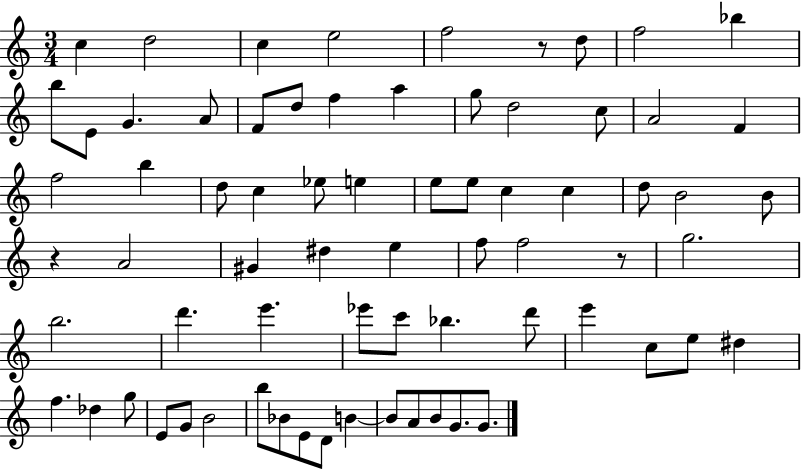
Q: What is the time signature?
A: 3/4